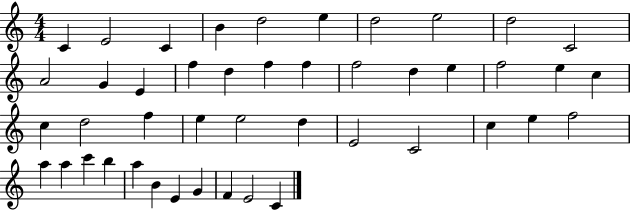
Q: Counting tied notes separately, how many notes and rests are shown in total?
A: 45